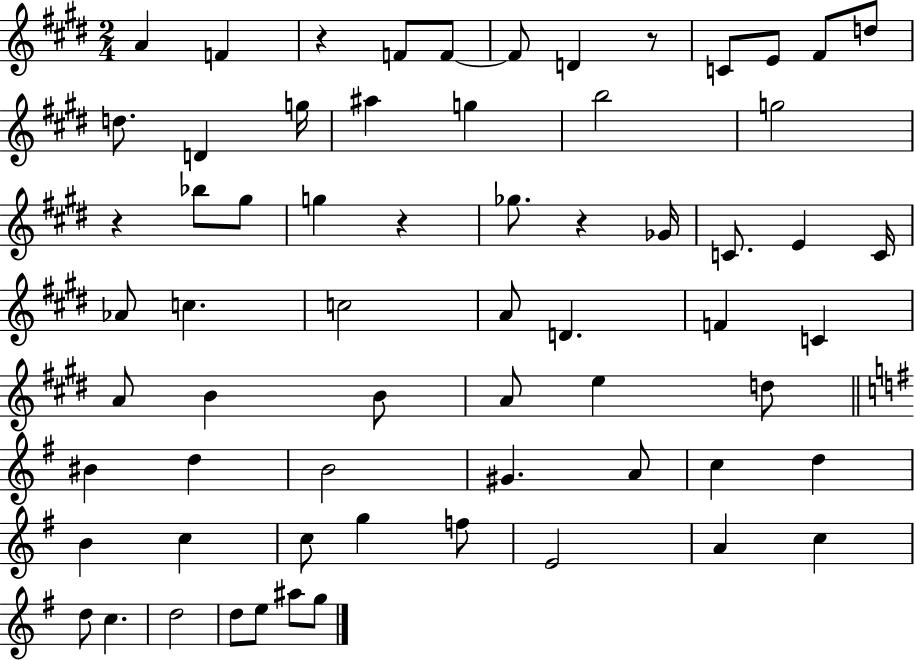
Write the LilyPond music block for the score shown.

{
  \clef treble
  \numericTimeSignature
  \time 2/4
  \key e \major
  a'4 f'4 | r4 f'8 f'8~ | f'8 d'4 r8 | c'8 e'8 fis'8 d''8 | \break d''8. d'4 g''16 | ais''4 g''4 | b''2 | g''2 | \break r4 bes''8 gis''8 | g''4 r4 | ges''8. r4 ges'16 | c'8. e'4 c'16 | \break aes'8 c''4. | c''2 | a'8 d'4. | f'4 c'4 | \break a'8 b'4 b'8 | a'8 e''4 d''8 | \bar "||" \break \key g \major bis'4 d''4 | b'2 | gis'4. a'8 | c''4 d''4 | \break b'4 c''4 | c''8 g''4 f''8 | e'2 | a'4 c''4 | \break d''8 c''4. | d''2 | d''8 e''8 ais''8 g''8 | \bar "|."
}